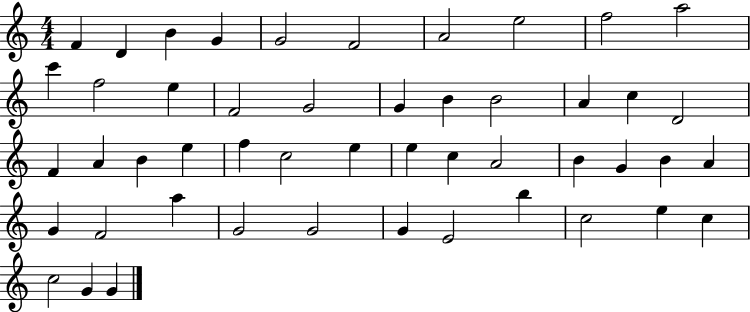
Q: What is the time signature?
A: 4/4